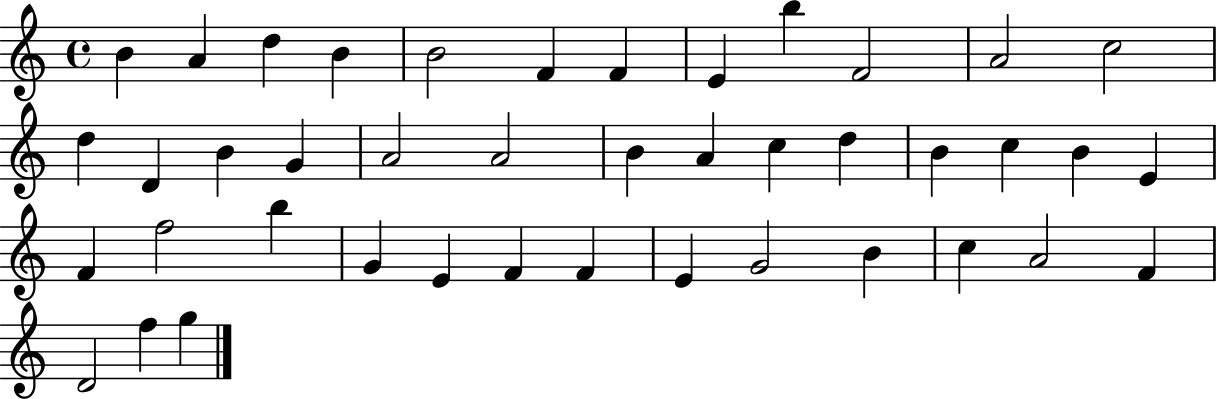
B4/q A4/q D5/q B4/q B4/h F4/q F4/q E4/q B5/q F4/h A4/h C5/h D5/q D4/q B4/q G4/q A4/h A4/h B4/q A4/q C5/q D5/q B4/q C5/q B4/q E4/q F4/q F5/h B5/q G4/q E4/q F4/q F4/q E4/q G4/h B4/q C5/q A4/h F4/q D4/h F5/q G5/q